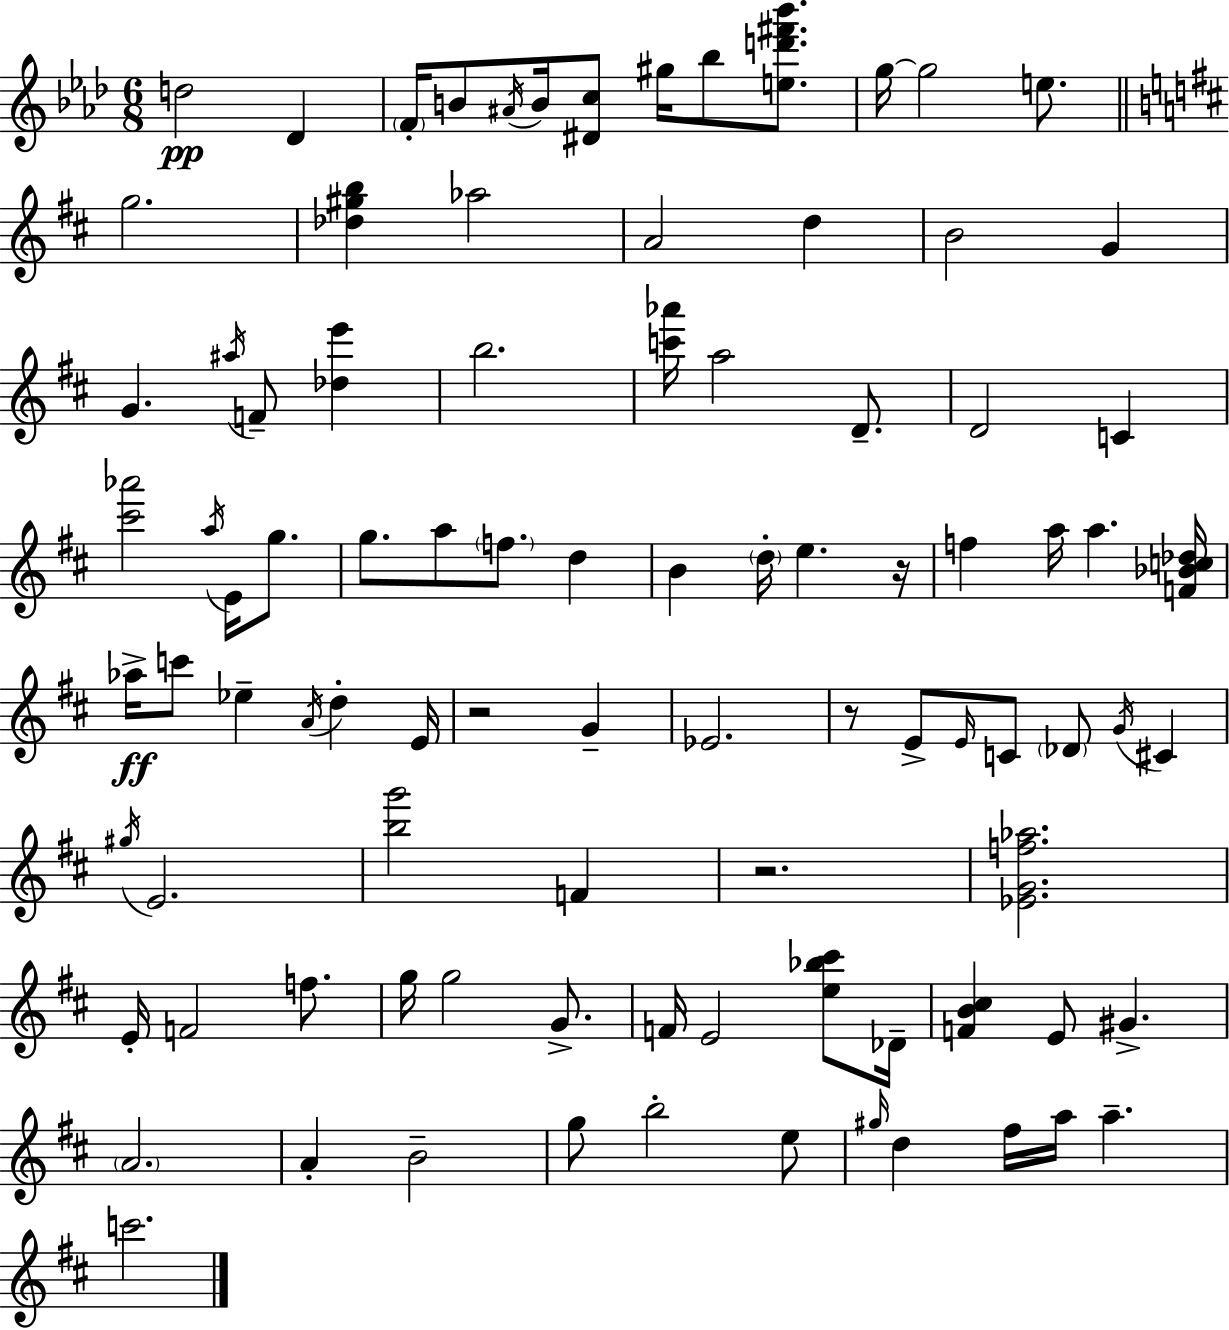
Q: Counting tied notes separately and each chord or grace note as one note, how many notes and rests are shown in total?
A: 93